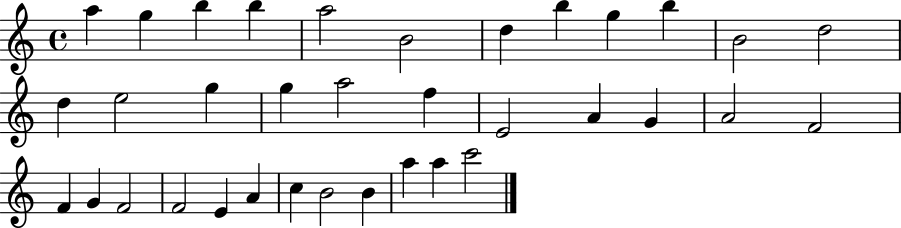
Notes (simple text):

A5/q G5/q B5/q B5/q A5/h B4/h D5/q B5/q G5/q B5/q B4/h D5/h D5/q E5/h G5/q G5/q A5/h F5/q E4/h A4/q G4/q A4/h F4/h F4/q G4/q F4/h F4/h E4/q A4/q C5/q B4/h B4/q A5/q A5/q C6/h